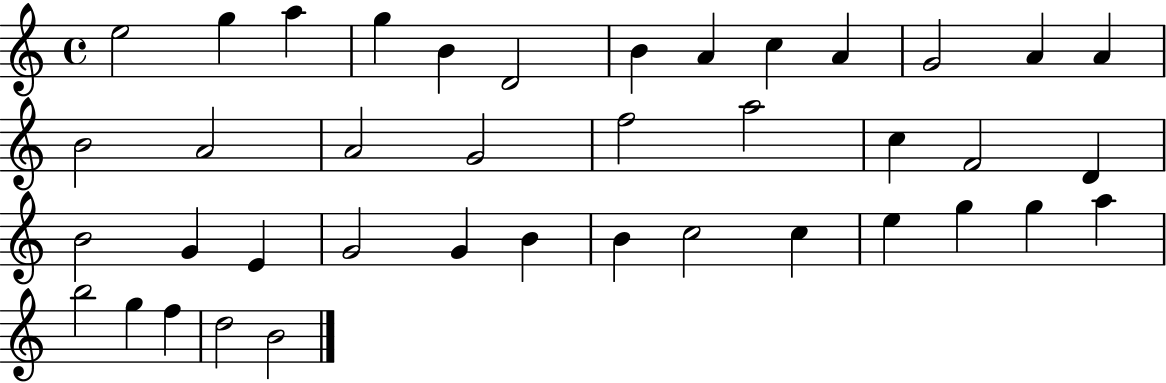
X:1
T:
M:C
L:1/8
K:C
e4 g2 a2 | g2 B2 D4 | B2 A2 c2 A2 | G4 A2 A2 |
B4 A4 | A4 G4 | f4 a4 | c2 F4 D2 |
B4 G2 E2 | G4 G2 B2 | B2 c4 c2 | e2 g2 g2 a2 |
b4 g2 f2 | d4 B4 |]